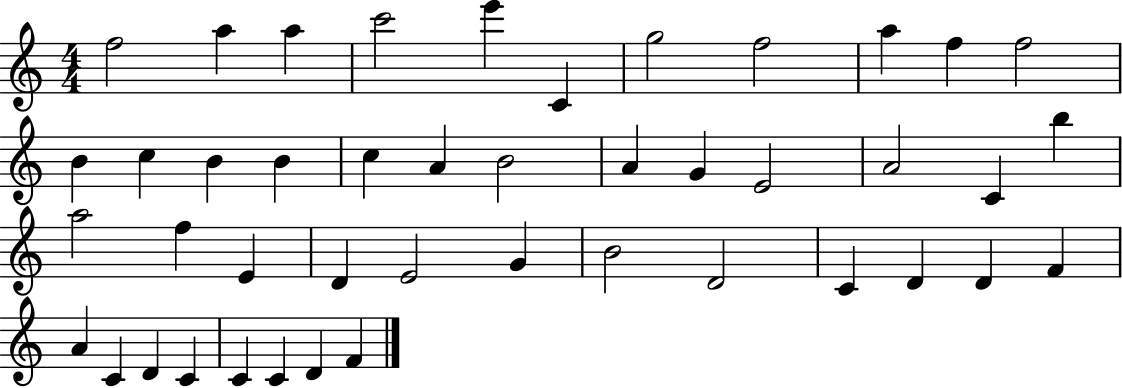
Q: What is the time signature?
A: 4/4